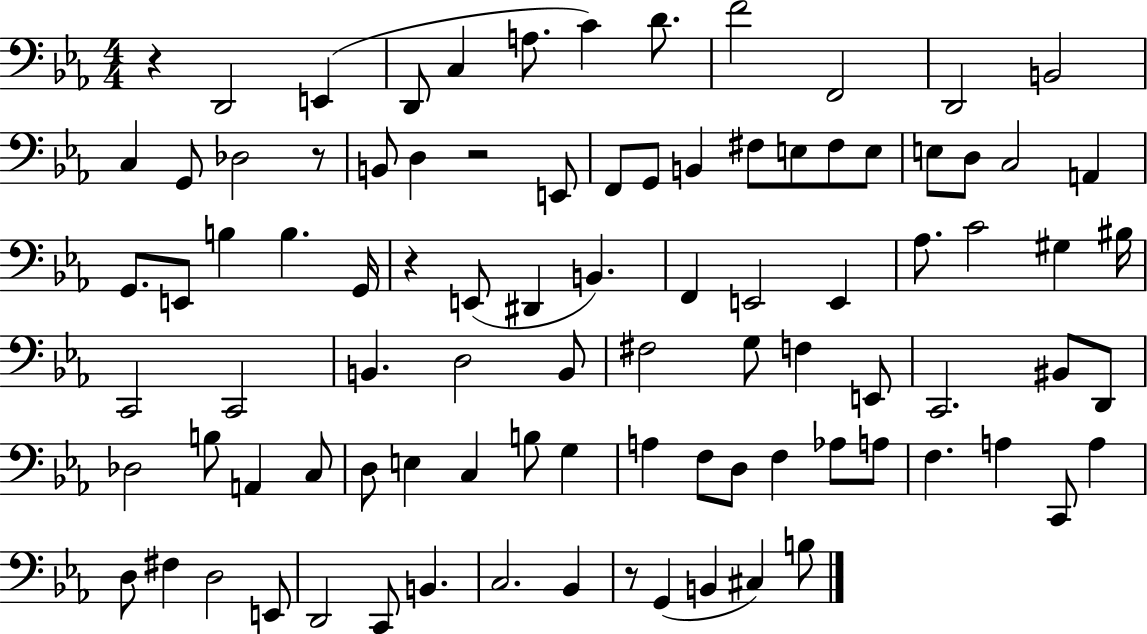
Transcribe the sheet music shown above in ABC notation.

X:1
T:
M:4/4
L:1/8
K:Eb clef=bass
z2 D,,4 (=E,,2 | D,, C,2 =A,3/2 C2) D3/2 | F4 F,,4 | D,,4 =B,,4 |
C,2 G,, _D,4 z | =B,, D,2 z4 =E,, | F,, G,, =B,,2 ^F, =E, ^F, =E, | =E, D, C,4 =A,,2 |
G,,3/2 =E,, =B,2 =B,3 G,,/2 | z2 (=E,, ^D,,2 =B,,3) | F,,2 =E,,4 =E,,2 | A,3/2 C4 ^G,2 ^B,/2 |
C,,4 C,,4 | =B,,3 D,4 =B,, | ^F,4 G, =F,2 =E,, | C,,6 ^B,, D,, |
_D,4 =B, =A,,2 C, | D, =E,2 C,2 =B, G,2 | =A,2 F, D, F,2 _A, =A, | F,3 =A,2 C,, =A,2 |
D, ^F,2 D,4 =E,, | D,,4 C,, =B,,3 | C,6 B,,2 | z (G,,2 =B,,2 ^C,2) =B, |]